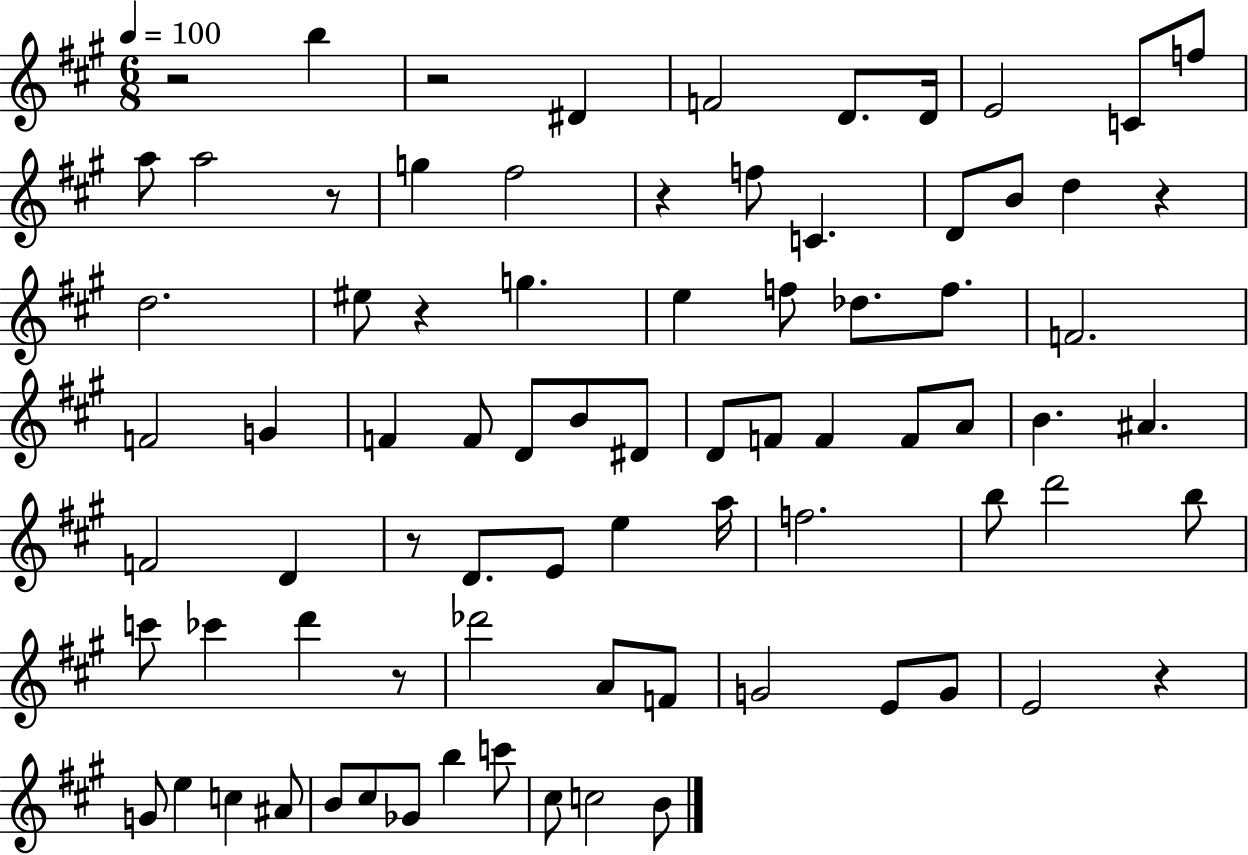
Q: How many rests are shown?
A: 9